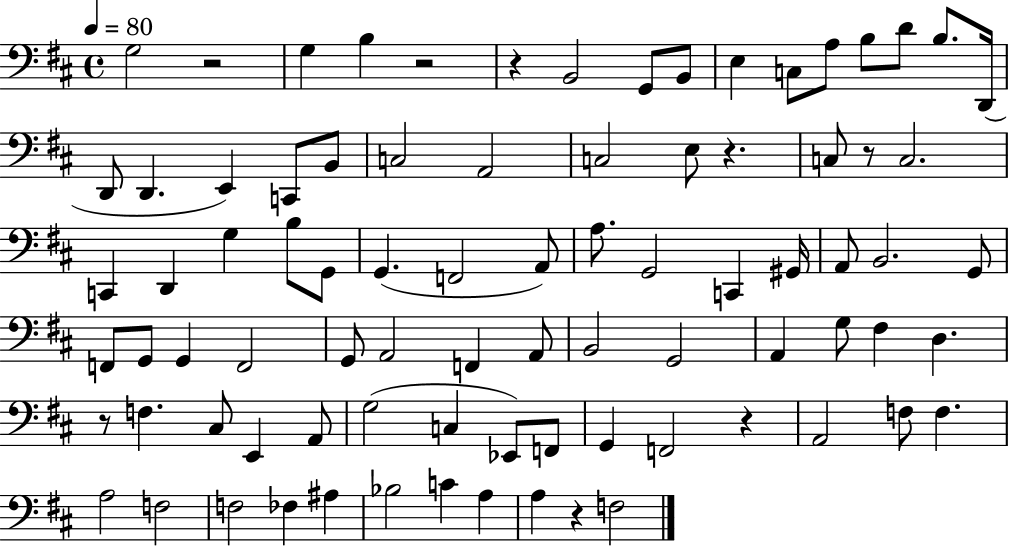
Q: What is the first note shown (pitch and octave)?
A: G3